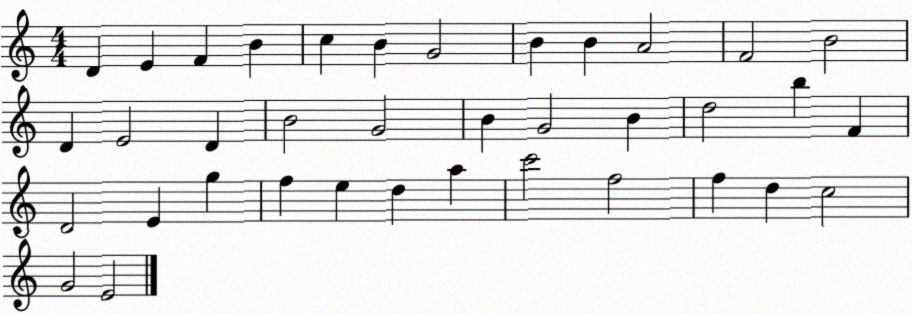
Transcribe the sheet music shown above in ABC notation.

X:1
T:
M:4/4
L:1/8
K:C
D2 E2 F2 B2 | c2 B2 G4 | B2 B2 A4 | F4 B4 |
D2 E4 D2 | B4 G4 | B2 G4 B2 | d4 b2 F2 |
D4 E2 g2 | f2 e2 d2 a2 | c'4 f4 | f2 d2 c4 |
G4 E4 |]